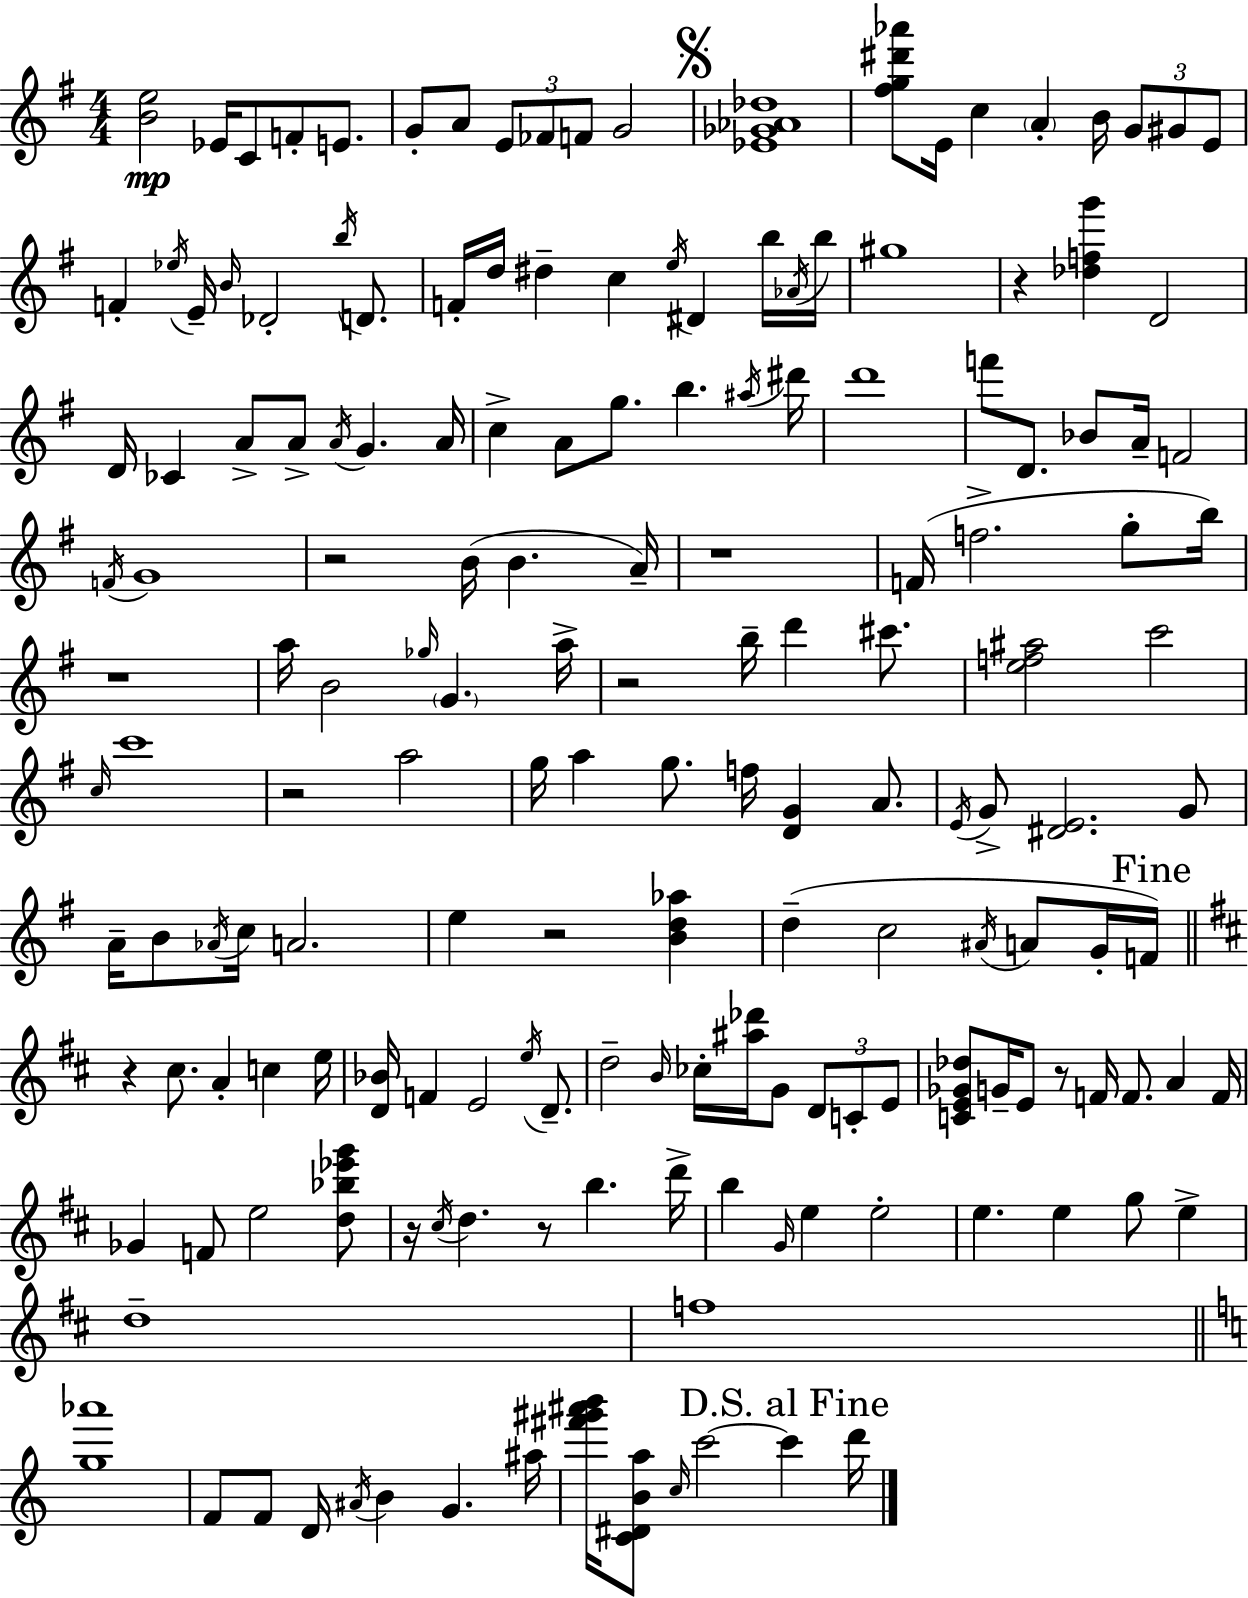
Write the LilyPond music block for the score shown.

{
  \clef treble
  \numericTimeSignature
  \time 4/4
  \key g \major
  <b' e''>2\mp ees'16 c'8 f'8-. e'8. | g'8-. a'8 \tuplet 3/2 { e'8 fes'8 f'8 } g'2 | \mark \markup { \musicglyph "scripts.segno" } <ees' ges' aes' des''>1 | <fis'' g'' dis''' aes'''>8 e'16 c''4 \parenthesize a'4-. b'16 \tuplet 3/2 { g'8 gis'8 e'8 } | \break f'4-. \acciaccatura { ees''16 } e'16-- \grace { b'16 } des'2-. \acciaccatura { b''16 } d'8. | f'16-. d''16 dis''4-- c''4 \acciaccatura { e''16 } dis'4 b''16 \acciaccatura { aes'16 } b''16 | gis''1 | r4 <des'' f'' g'''>4 d'2 | \break d'16 ces'4 a'8-> a'8-> \acciaccatura { a'16 } g'4. a'16 | c''4-> a'8 g''8. b''4. \acciaccatura { ais''16 } dis'''16 | d'''1 | f'''8 d'8. bes'8 a'16-- f'2 | \break \acciaccatura { f'16 } g'1 | r2 b'16( b'4. a'16--) | r1 | f'16( f''2.-> g''8-. b''16) | \break r1 | a''16 b'2 \grace { ges''16 } \parenthesize g'4. a''16-> | r2 b''16-- d'''4 cis'''8. | <e'' f'' ais''>2 c'''2 | \break \grace { c''16 } c'''1 | r2 a''2 | g''16 a''4 g''8. f''16 <d' g'>4 a'8. | \acciaccatura { e'16 } g'8-> <dis' e'>2. g'8 | \break a'16-- b'8 \acciaccatura { aes'16 } c''16 a'2. | e''4 r2 <b' d'' aes''>4 | d''4--( c''2 \acciaccatura { ais'16 } a'8 g'16-. f'16) | \once \override Score.RehearsalMark.break-visibility = #begin-of-line-invisible \once \override Score.RehearsalMark.self-alignment-X = #RIGHT \mark "Fine" \bar "||" \break \key d \major r4 cis''8. a'4-. c''4 e''16 | <d' bes'>16 f'4 e'2 \acciaccatura { e''16 } d'8.-- | d''2-- \grace { b'16 } ces''16-. <ais'' des'''>16 g'8 \tuplet 3/2 { d'8 c'8-. e'8 } | <c' e' ges' des''>8 g'16-- e'8 r8 f'16 f'8. a'4 f'16 | \break ges'4 f'8 e''2 <d'' bes'' ees''' g'''>8 | r16 \acciaccatura { cis''16 } d''4. r8 b''4. d'''16-> | b''4 \grace { g'16 } e''4 e''2-. | e''4. e''4 g''8 e''4-> | \break d''1-- | f''1 | \bar "||" \break \key c \major <g'' aes'''>1 | f'8 f'8 d'16 \acciaccatura { ais'16 } b'4 g'4. ais''16 | <fis''' gis''' ais''' b'''>16 <c' dis' b' a''>8 \grace { c''16 } c'''2~ c'''4 d'''16 | \once \override Score.RehearsalMark.break-visibility = #begin-of-line-invisible \once \override Score.RehearsalMark.self-alignment-X = #RIGHT \mark "D.S. al Fine" \bar "|."
}